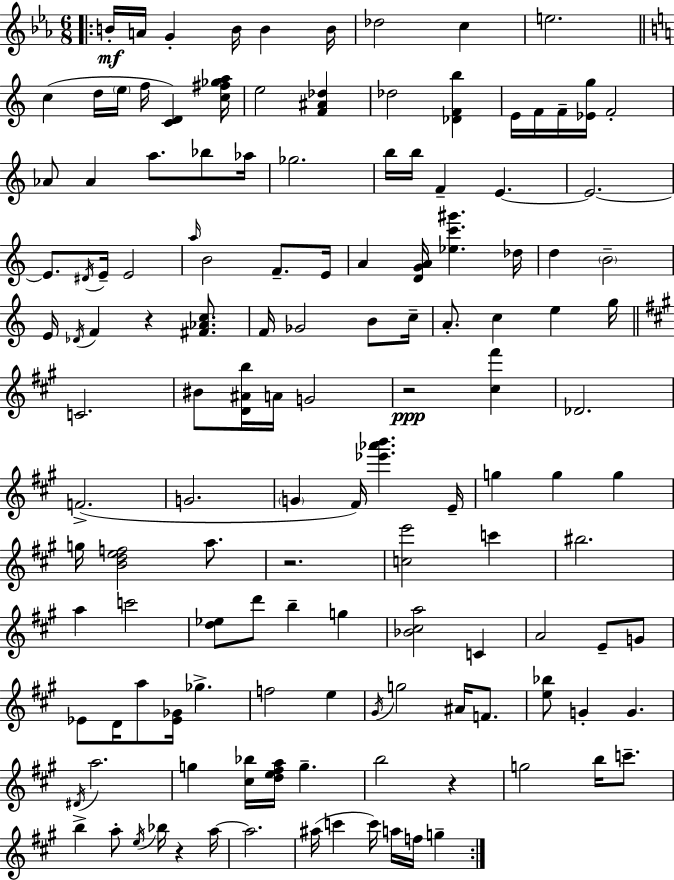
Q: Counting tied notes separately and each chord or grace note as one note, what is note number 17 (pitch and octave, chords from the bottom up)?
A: [F4,A#4,Db5]